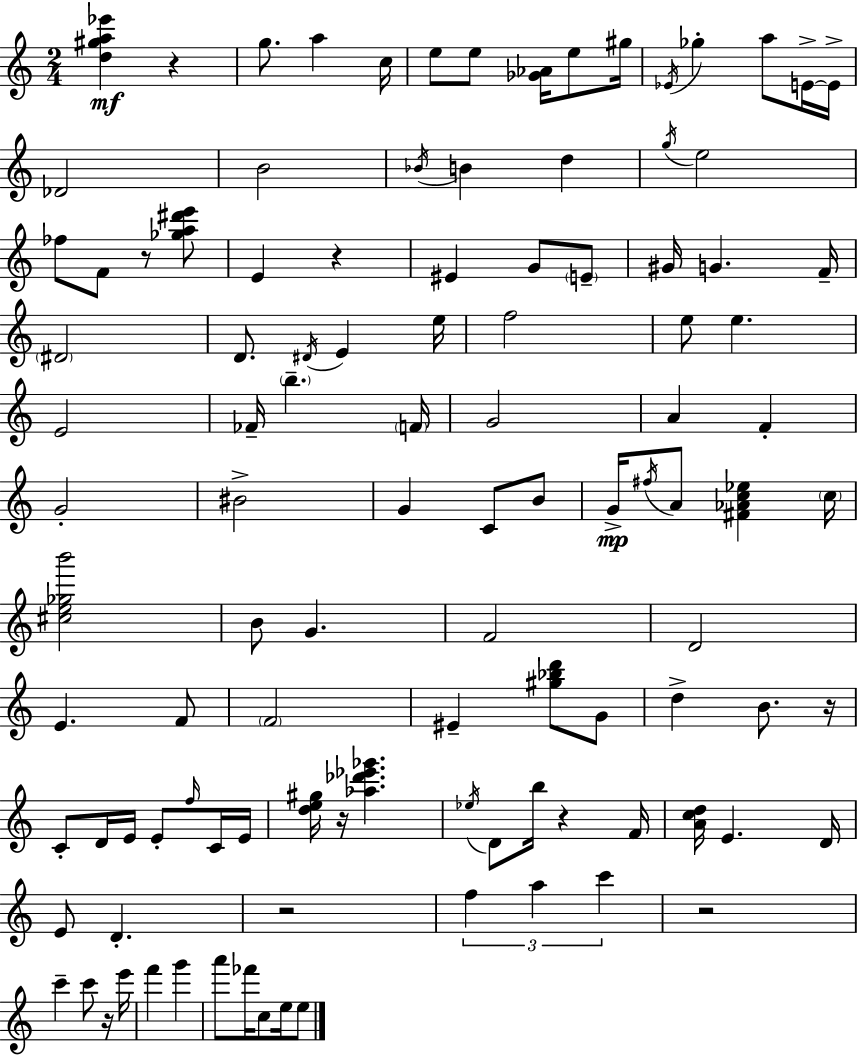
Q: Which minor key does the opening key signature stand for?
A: A minor